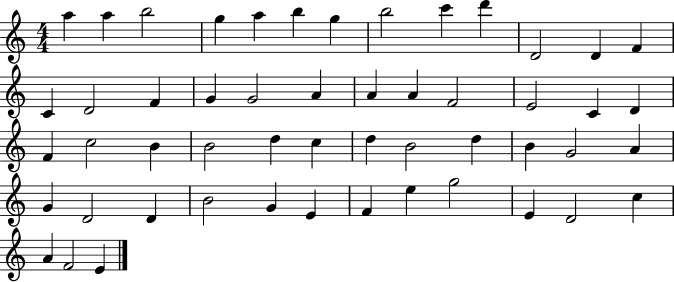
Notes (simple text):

A5/q A5/q B5/h G5/q A5/q B5/q G5/q B5/h C6/q D6/q D4/h D4/q F4/q C4/q D4/h F4/q G4/q G4/h A4/q A4/q A4/q F4/h E4/h C4/q D4/q F4/q C5/h B4/q B4/h D5/q C5/q D5/q B4/h D5/q B4/q G4/h A4/q G4/q D4/h D4/q B4/h G4/q E4/q F4/q E5/q G5/h E4/q D4/h C5/q A4/q F4/h E4/q